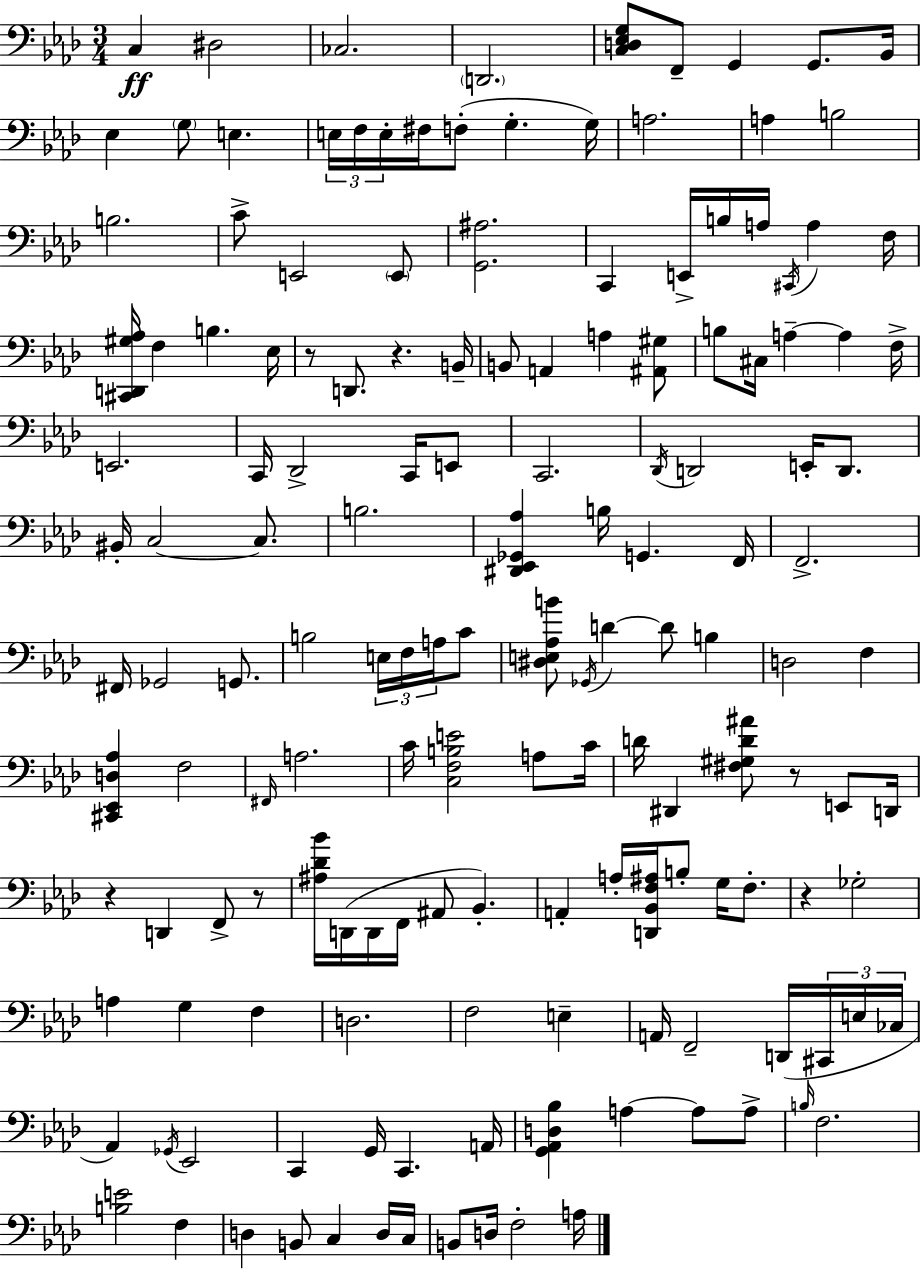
{
  \clef bass
  \numericTimeSignature
  \time 3/4
  \key aes \major
  c4\ff dis2 | ces2. | \parenthesize d,2. | <c d ees g>8 f,8-- g,4 g,8. bes,16 | \break ees4 \parenthesize g8 e4. | \tuplet 3/2 { e16 f16 e16-. } fis16 f8-.( g4.-. g16) | a2. | a4 b2 | \break b2. | c'8-> e,2 \parenthesize e,8 | <g, ais>2. | c,4 e,16-> b16 a16 \acciaccatura { cis,16 } a4 f16 | \break <cis, d, gis aes>16 f4 b4. ees16 | r8 d,8. r4. b,16-- | b,8 a,4 a4 <ais, gis>8 | b8 cis16 a4--~ a4 f16-> | \break e,2. | c,16 des,2-> c,16 e,8 | c,2. | \acciaccatura { des,16 } d,2 e,16-. d,8. | \break bis,16-. c2~ c8. | b2. | <dis, ees, ges, aes>4 b16 g,4. f,16 | f,2.-> | \break fis,16 ges,2 g,8. | b2 \tuplet 3/2 { e16 f16 a16 } c'8 | <dis e aes b'>8 \acciaccatura { ges,16 } d'4~ d'8 b4 | d2 f4 | \break <cis, ees, d aes>4 f2 | \grace { fis,16 } a2. | c'16 <c f b e'>2 a8 c'16 | d'16 dis,4 <fis gis d' ais'>8 r8 e,8 d,16 | \break r4 d,4 f,8-> r8 | <ais des' bes'>16 d,16( d,16 f,16 ais,8 bes,4.-.) | a,4-. a16-. <d, bes, f ais>16 b8-. g16 f8.-. | r4 ges2-. | \break a4 g4 f4 | d2. | f2 e4-- | a,16 f,2-- d,16( \tuplet 3/2 { cis,16 e16 ces16 } | \break aes,4) \acciaccatura { ges,16 } ees,2 | c,4 g,16 c,4. a,16 | <g, aes, d bes>4 a4~ a8 a8-> | \grace { b16 } f2. | \break <b e'>2 f4 | d4 b,8 c4 d16 c16 | b,8 d16 f2-. a16 | \bar "|."
}